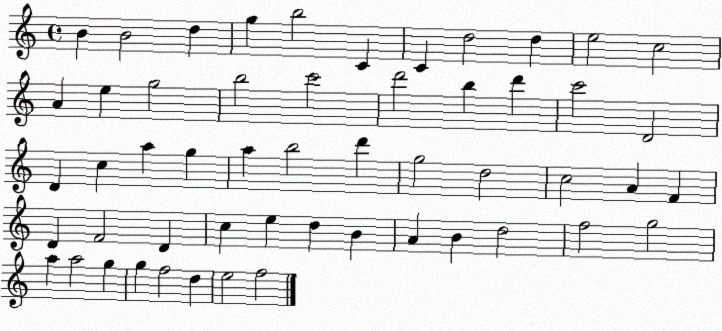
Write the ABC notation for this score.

X:1
T:
M:C
L:1/8
K:C
B2 B4 d2 | g2 b4 C2 | C2 d4 d2 | e4 c4 |
A2 e2 g4 | b4 c'4 | d'4 b2 d'2 | c'4 D4 |
D2 c2 a2 g2 | a2 b4 d'2 | g4 d4 | c4 A2 F2 |
D2 F4 D2 | c2 e2 d2 B2 | A2 B2 d4 | f4 g4 |
a2 a4 g2 | g2 f4 d2 | e4 f4 |]